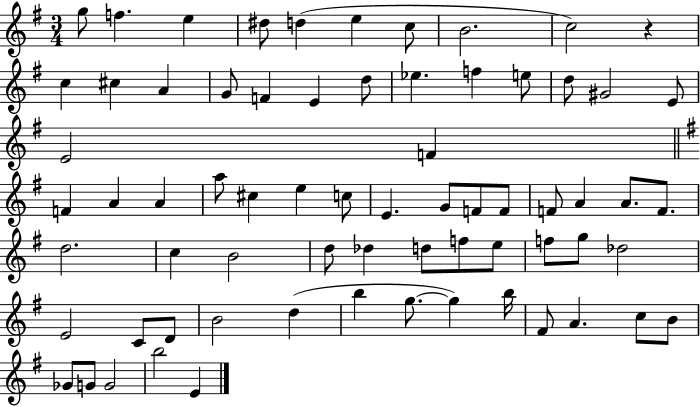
{
  \clef treble
  \numericTimeSignature
  \time 3/4
  \key g \major
  g''8 f''4. e''4 | dis''8 d''4( e''4 c''8 | b'2. | c''2) r4 | \break c''4 cis''4 a'4 | g'8 f'4 e'4 d''8 | ees''4. f''4 e''8 | d''8 gis'2 e'8 | \break e'2 f'4 | \bar "||" \break \key g \major f'4 a'4 a'4 | a''8 cis''4 e''4 c''8 | e'4. g'8 f'8 f'8 | f'8 a'4 a'8. f'8. | \break d''2. | c''4 b'2 | d''8 des''4 d''8 f''8 e''8 | f''8 g''8 des''2 | \break e'2 c'8 d'8 | b'2 d''4( | b''4 g''8.~ g''4) b''16 | fis'8 a'4. c''8 b'8 | \break ges'8 g'8 g'2 | b''2 e'4 | \bar "|."
}